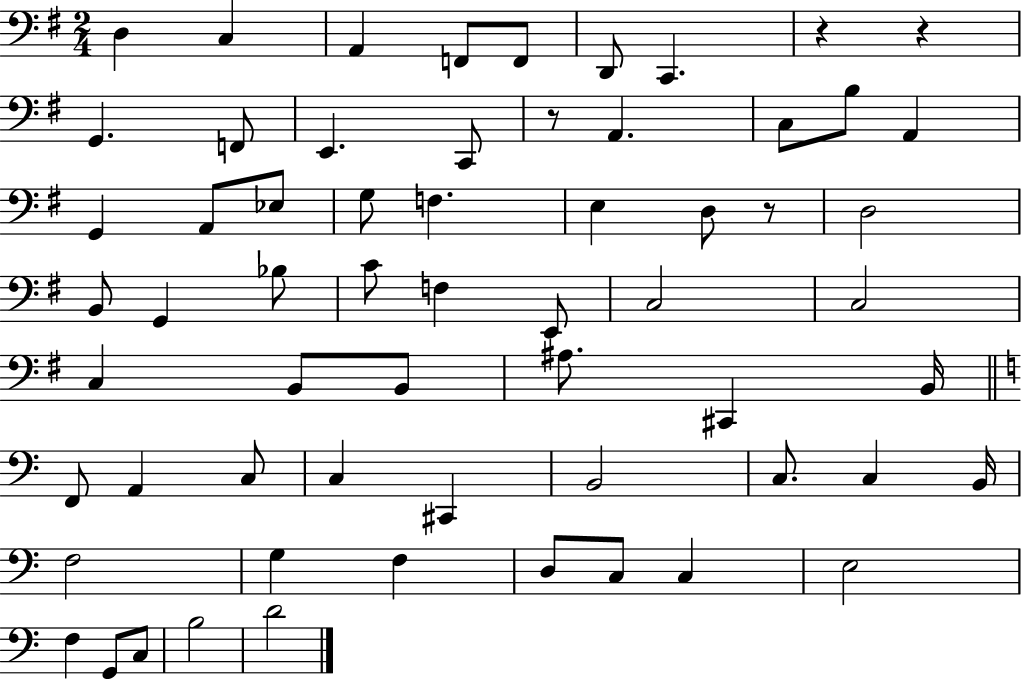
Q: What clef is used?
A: bass